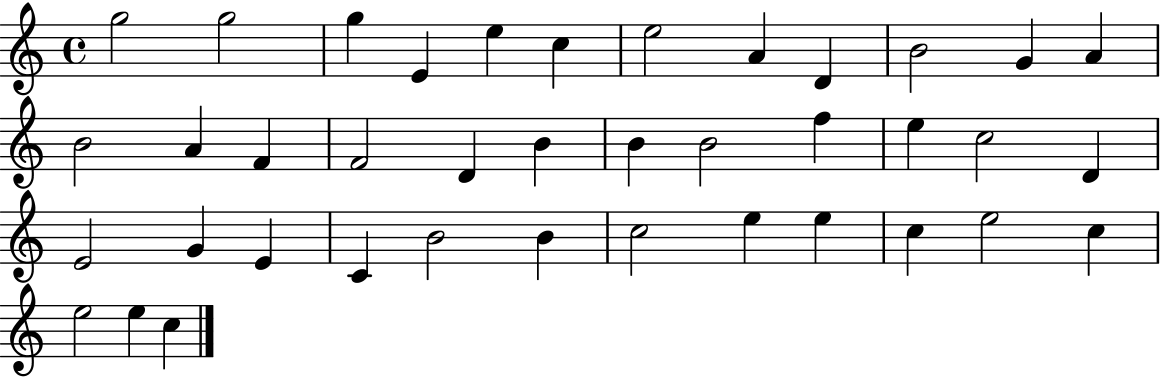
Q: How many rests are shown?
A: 0